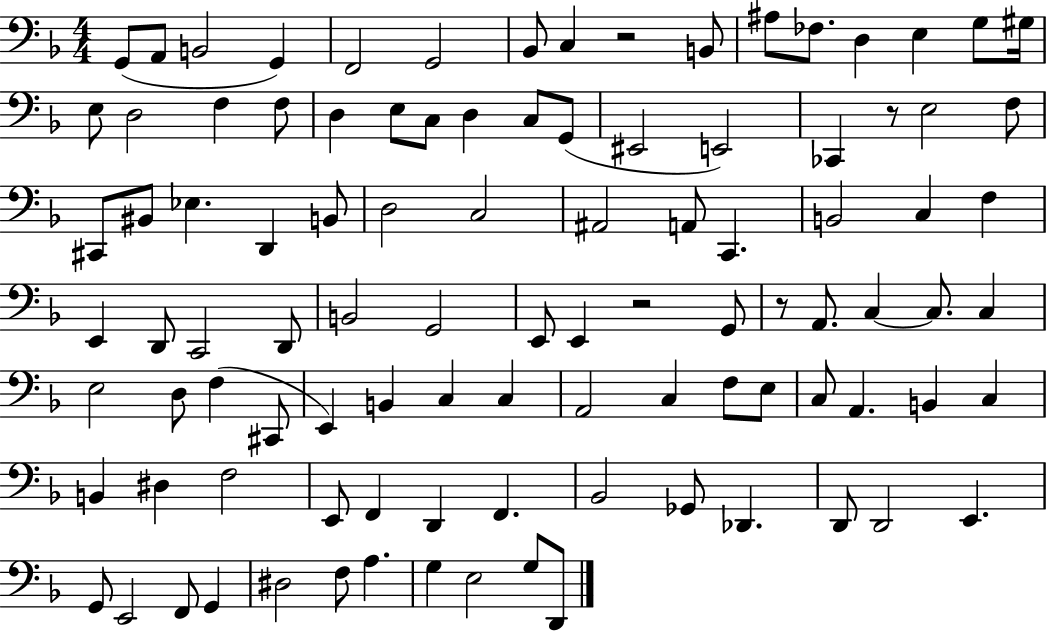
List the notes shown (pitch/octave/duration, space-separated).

G2/e A2/e B2/h G2/q F2/h G2/h Bb2/e C3/q R/h B2/e A#3/e Fb3/e. D3/q E3/q G3/e G#3/s E3/e D3/h F3/q F3/e D3/q E3/e C3/e D3/q C3/e G2/e E#2/h E2/h Cb2/q R/e E3/h F3/e C#2/e B#2/e Eb3/q. D2/q B2/e D3/h C3/h A#2/h A2/e C2/q. B2/h C3/q F3/q E2/q D2/e C2/h D2/e B2/h G2/h E2/e E2/q R/h G2/e R/e A2/e. C3/q C3/e. C3/q E3/h D3/e F3/q C#2/e E2/q B2/q C3/q C3/q A2/h C3/q F3/e E3/e C3/e A2/q. B2/q C3/q B2/q D#3/q F3/h E2/e F2/q D2/q F2/q. Bb2/h Gb2/e Db2/q. D2/e D2/h E2/q. G2/e E2/h F2/e G2/q D#3/h F3/e A3/q. G3/q E3/h G3/e D2/e